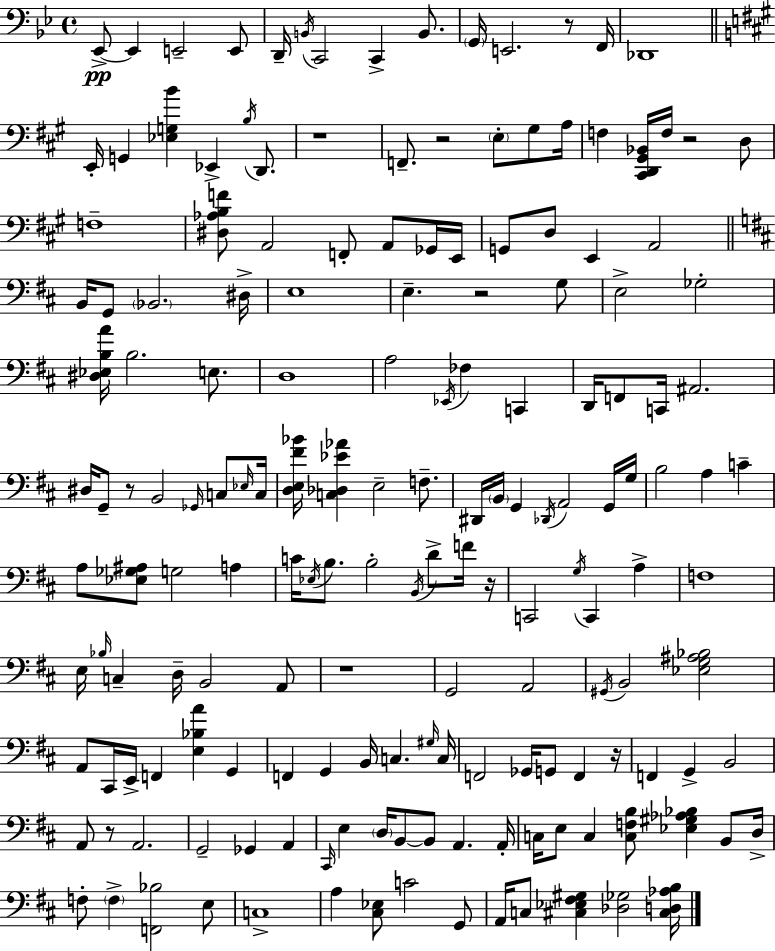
{
  \clef bass
  \time 4/4
  \defaultTimeSignature
  \key bes \major
  ees,8->~\pp ees,4 e,2-- e,8 | d,16-- \acciaccatura { b,16 } c,2 c,4-> b,8. | \parenthesize g,16 e,2. r8 f,16 | des,1 | \break \bar "||" \break \key a \major e,16-. g,4 <ees g b'>4 ees,4-> \acciaccatura { b16 } d,8. | r1 | f,8.-- r2 \parenthesize e8-. gis8 a16 | f4 <cis, d, gis, bes,>16 f16 r2 d8 | \break f1-- | <dis aes b f'>8 a,2 f,8-. a,8 ges,16 e,16 | g,8 d8 e,4 a,2 | \bar "||" \break \key d \major b,16 g,8 \parenthesize bes,2. dis16-> | e1 | e4.-- r2 g8 | e2-> ges2-. | \break <dis ees b a'>16 b2. e8. | d1 | a2 \acciaccatura { ees,16 } fes4 c,4 | d,16 f,8 c,16 ais,2. | \break dis16 g,8-- r8 b,2 \grace { ges,16 } c8 \grace { ees16 } c16 | <d e fis' bes'>16 <c des ees' aes'>4 e2-- f8.-- | dis,16 \parenthesize b,16 g,4 \acciaccatura { des,16 } a,2 g,16 g16 | b2 a4 c'4-- | \break a8 <ees ges ais>8 g2 a4 | c'16 \acciaccatura { ees16 } b8. b2-. \acciaccatura { b,16 } d'8-> f'16 r16 | c,2 \acciaccatura { g16 } c,4 a4-> | f1 | \break e16 \grace { bes16 } c4-- d16-- b,2 a,8 | r1 | g,2 a,2 | \acciaccatura { gis,16 } b,2 <ees g ais bes>2 | \break a,8 cis,16 e,16-> f,4 <e bes a'>4 g,4 | f,4 g,4 b,16 c4. \grace { gis16 } c16 | f,2 ges,16 g,8 f,4 r16 | f,4 g,4-> b,2 | \break a,8 r8 a,2. | g,2-- ges,4 a,4 | \grace { cis,16 } e4 \parenthesize d16 b,8~ b,8 a,4. a,16-. | c16 e8 c4 <c f b>8 <ees gis aes bes>4 b,8 d16-> | \break f8-. \parenthesize f4-> <f, bes>2 e8 | c1-> | a4 <cis ees>8 c'2 g,8 | a,16 c8 <cis ees fis gis>4 <des ges>2 <cis d aes b>16 | \break \bar "|."
}